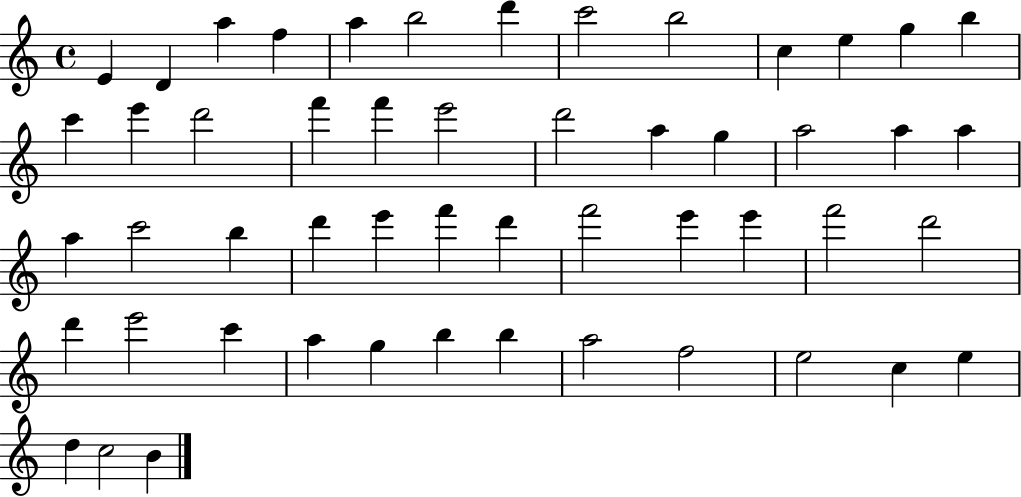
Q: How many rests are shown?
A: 0